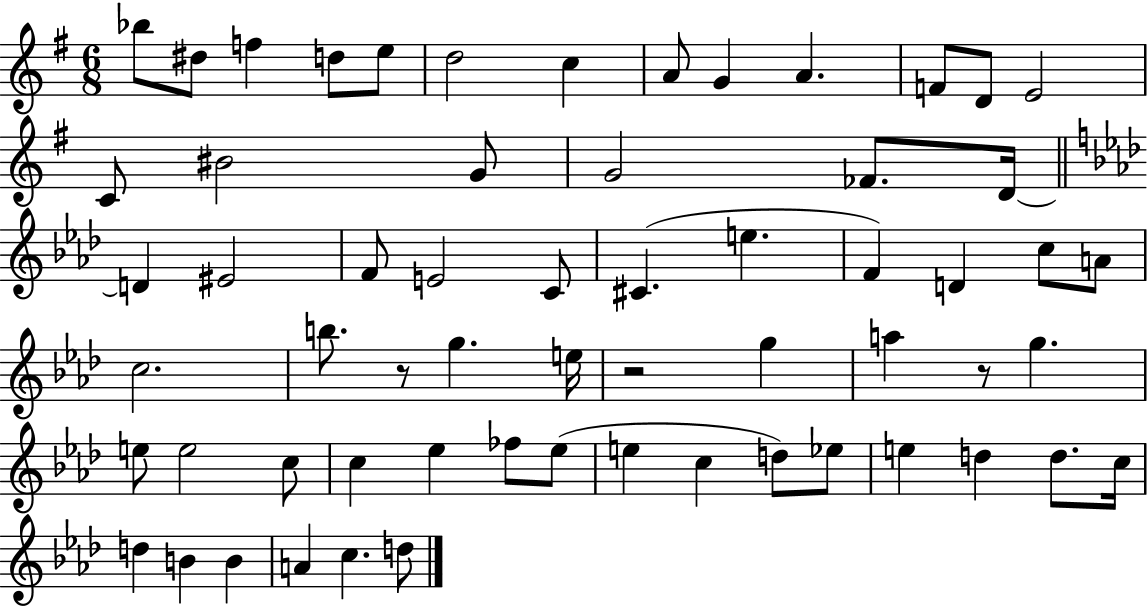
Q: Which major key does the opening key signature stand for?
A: G major